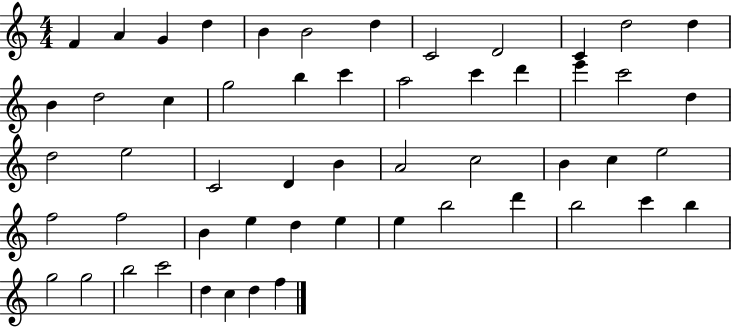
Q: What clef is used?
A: treble